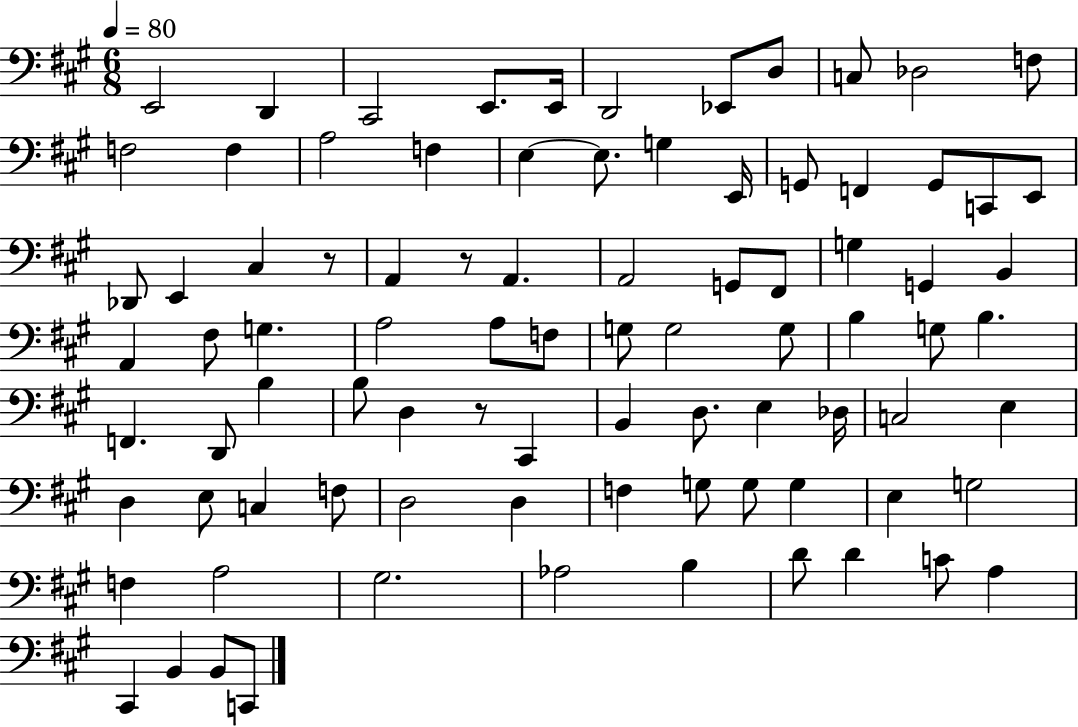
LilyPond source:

{
  \clef bass
  \numericTimeSignature
  \time 6/8
  \key a \major
  \tempo 4 = 80
  e,2 d,4 | cis,2 e,8. e,16 | d,2 ees,8 d8 | c8 des2 f8 | \break f2 f4 | a2 f4 | e4~ e8. g4 e,16 | g,8 f,4 g,8 c,8 e,8 | \break des,8 e,4 cis4 r8 | a,4 r8 a,4. | a,2 g,8 fis,8 | g4 g,4 b,4 | \break a,4 fis8 g4. | a2 a8 f8 | g8 g2 g8 | b4 g8 b4. | \break f,4. d,8 b4 | b8 d4 r8 cis,4 | b,4 d8. e4 des16 | c2 e4 | \break d4 e8 c4 f8 | d2 d4 | f4 g8 g8 g4 | e4 g2 | \break f4 a2 | gis2. | aes2 b4 | d'8 d'4 c'8 a4 | \break cis,4 b,4 b,8 c,8 | \bar "|."
}